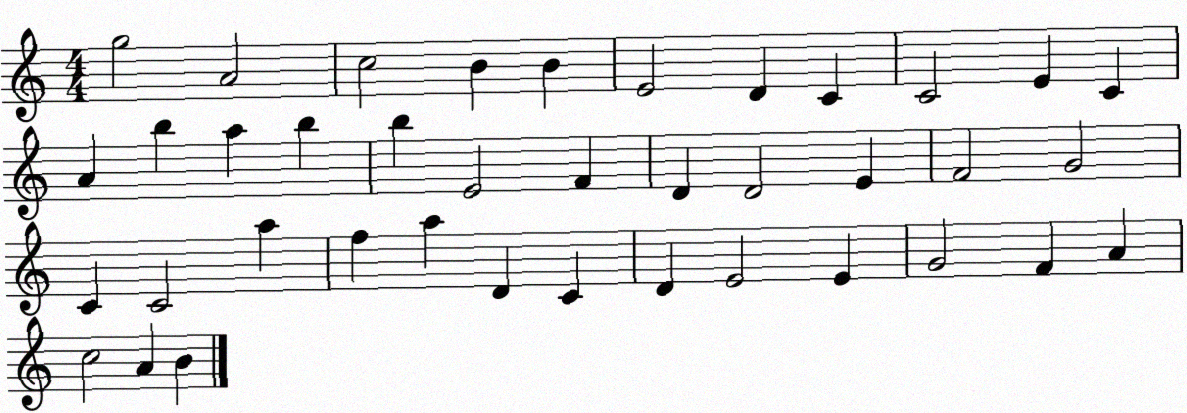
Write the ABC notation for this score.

X:1
T:
M:4/4
L:1/8
K:C
g4 A4 | c4 B2 B2 | E4 D2 C2 | C4 E2 C2 |
A2 b2 a2 b2 | b2 E4 F2 | D2 D4 E2 | F4 G4 |
C2 C4 a2 | f2 a2 D2 C2 | D2 E4 E2 | G4 F2 A2 |
c4 A2 B2 |]